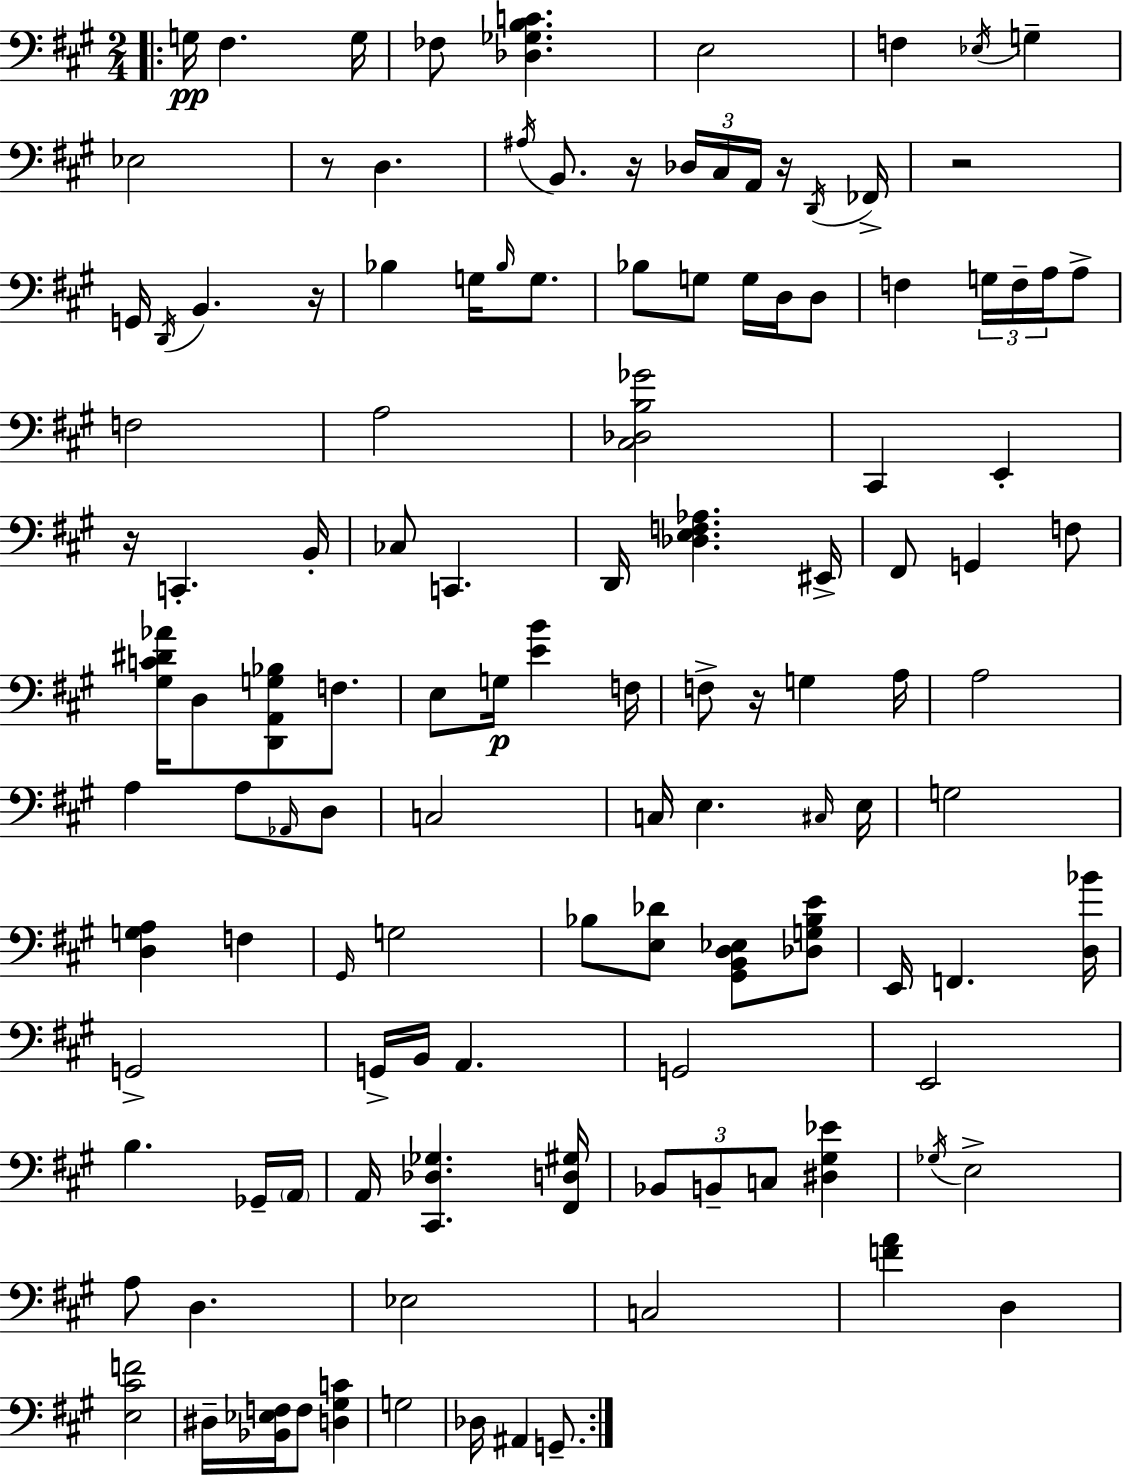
{
  \clef bass
  \numericTimeSignature
  \time 2/4
  \key a \major
  \repeat volta 2 { \bar ".|:" g16\pp fis4. g16 | fes8 <des ges b c'>4. | e2 | f4 \acciaccatura { ees16 } g4-- | \break ees2 | r8 d4. | \acciaccatura { ais16 } b,8. r16 \tuplet 3/2 { des16 cis16 a,16 } r16 \acciaccatura { d,16 } fes,16-> | r2 | \break g,16 \acciaccatura { d,16 } b,4. r16 | bes4 g16 \grace { bes16 } g8. | bes8 g8 g16 d16 d8 | f4 \tuplet 3/2 { g16 f16-- a16 } a8-> | \break f2 | a2 | <cis des b ges'>2 | cis,4 e,4-. | \break r16 c,4.-. b,16-. | ces8 c,4. | d,16 <des e f aes>4. eis,16-> | fis,8 g,4 f8 | \break <gis c' dis' aes'>16 d8 <d, a, g bes>8 f8. | e8 g16\p <e' b'>4 f16 | f8-> r16 g4 a16 | a2 | \break a4 a8 \grace { aes,16 } d8 | c2 | c16 e4. \grace { cis16 } e16 | g2 | \break <d g a>4 f4 | \grace { gis,16 } g2 | bes8 <e des'>8 <gis, b, d ees>8 <des g bes e'>8 | e,16 f,4. <d bes'>16 | \break g,2-> | g,16-> b,16 a,4. | g,2 | e,2 | \break b4. ges,16-- \parenthesize a,16 | a,16 <cis, des ges>4. <fis, d gis>16 | \tuplet 3/2 { bes,8 b,8-- c8 } <dis gis ees'>4 | \acciaccatura { ges16 } e2-> | \break a8 d4. | ees2 | c2 | <f' a'>4 d4 | \break <e cis' f'>2 | dis16-- <bes, ees f>16 f8 <d gis c'>4 | g2 | des16 ais,4 g,8.-- | \break }
}